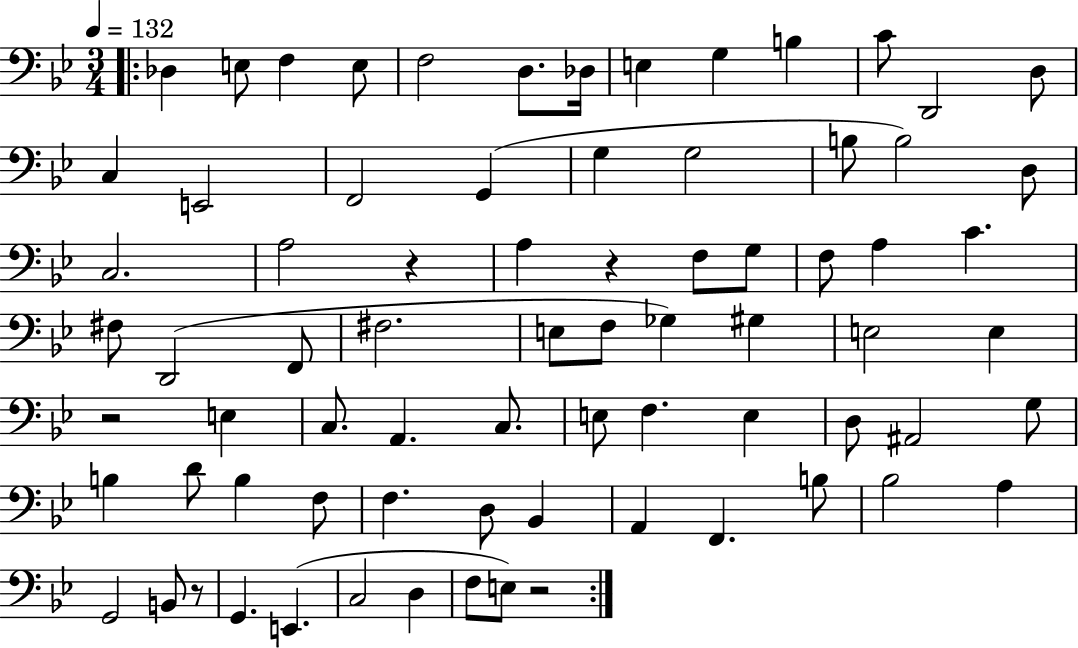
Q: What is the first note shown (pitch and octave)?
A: Db3